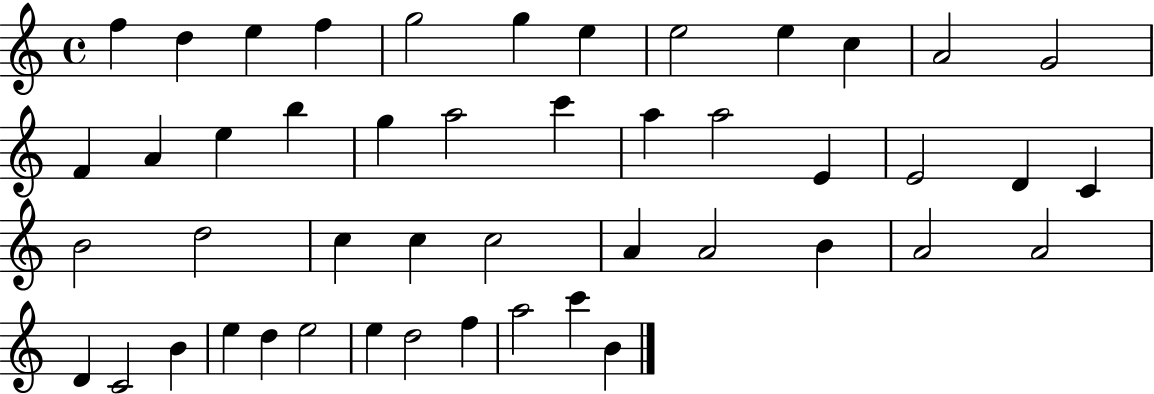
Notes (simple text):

F5/q D5/q E5/q F5/q G5/h G5/q E5/q E5/h E5/q C5/q A4/h G4/h F4/q A4/q E5/q B5/q G5/q A5/h C6/q A5/q A5/h E4/q E4/h D4/q C4/q B4/h D5/h C5/q C5/q C5/h A4/q A4/h B4/q A4/h A4/h D4/q C4/h B4/q E5/q D5/q E5/h E5/q D5/h F5/q A5/h C6/q B4/q